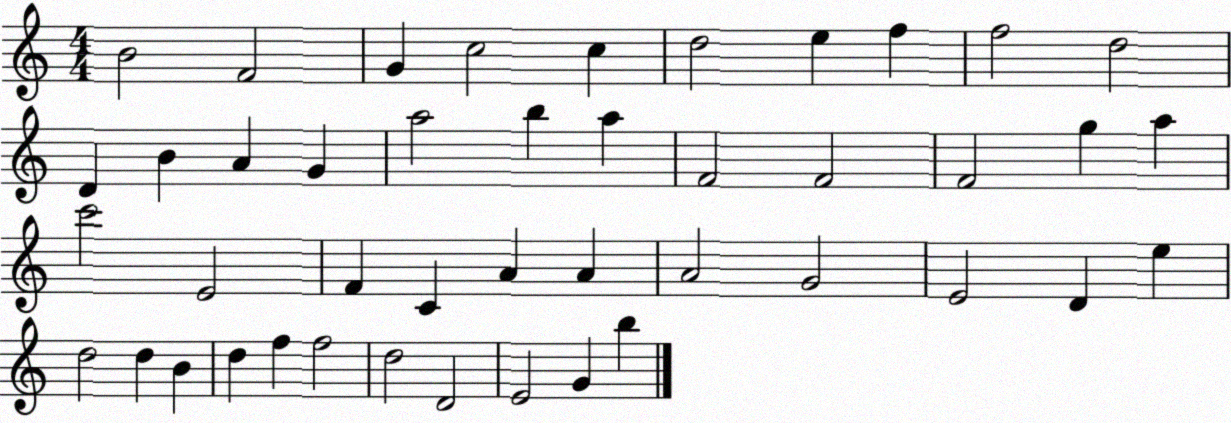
X:1
T:
M:4/4
L:1/8
K:C
B4 F4 | G2 c4 c2 | d4 e2 f2 | f4 d4 |
D2 B2 A2 G2 | a4 b2 a2 | F4 F4 | F4 g2 a2 |
c'4 E4 | F2 C2 A2 A2 | A4 G4 | E4 D2 e2 |
d4 d2 B2 | d2 f2 f4 | d4 D4 | E4 G2 b2 |]